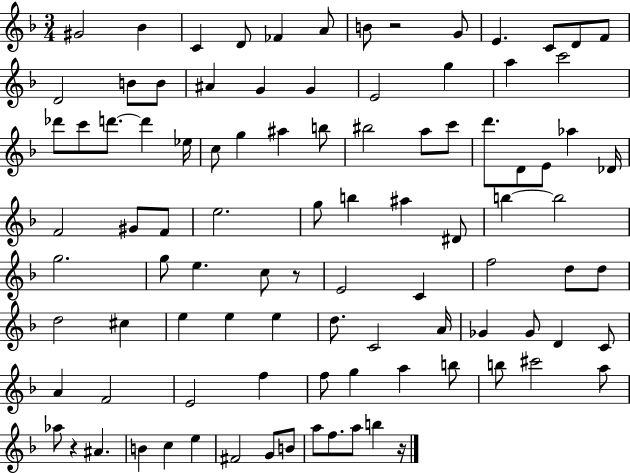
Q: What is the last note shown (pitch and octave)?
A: B5